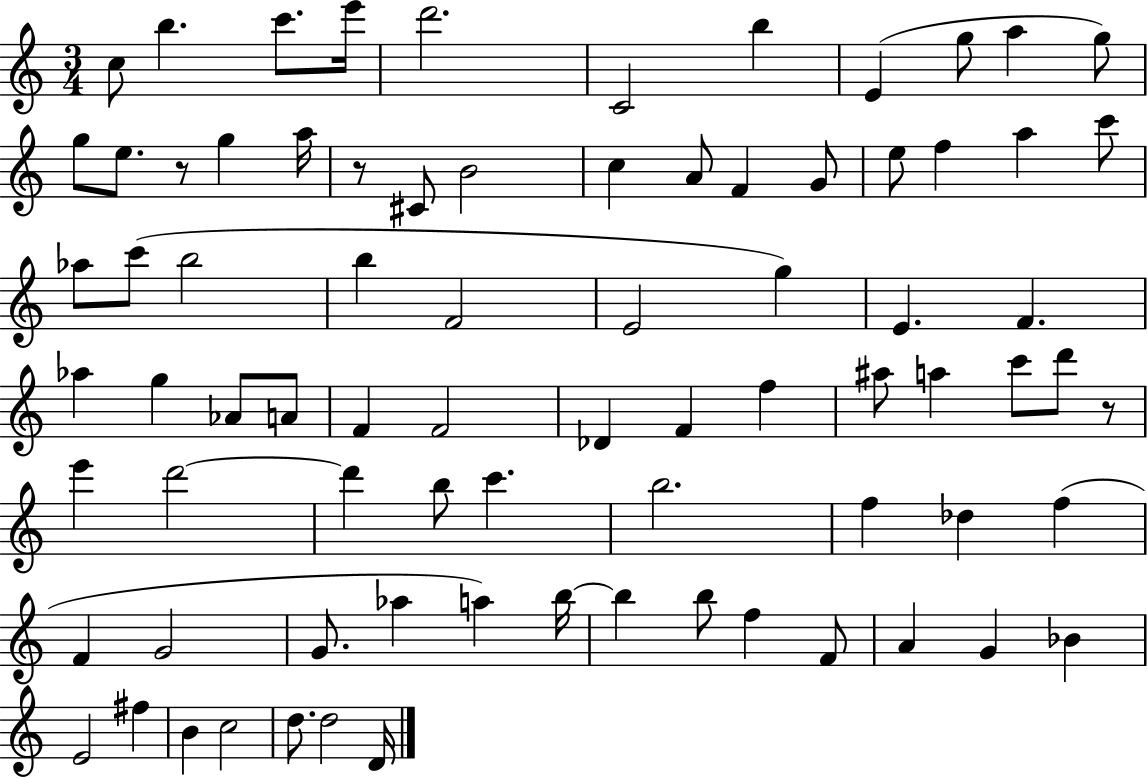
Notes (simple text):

C5/e B5/q. C6/e. E6/s D6/h. C4/h B5/q E4/q G5/e A5/q G5/e G5/e E5/e. R/e G5/q A5/s R/e C#4/e B4/h C5/q A4/e F4/q G4/e E5/e F5/q A5/q C6/e Ab5/e C6/e B5/h B5/q F4/h E4/h G5/q E4/q. F4/q. Ab5/q G5/q Ab4/e A4/e F4/q F4/h Db4/q F4/q F5/q A#5/e A5/q C6/e D6/e R/e E6/q D6/h D6/q B5/e C6/q. B5/h. F5/q Db5/q F5/q F4/q G4/h G4/e. Ab5/q A5/q B5/s B5/q B5/e F5/q F4/e A4/q G4/q Bb4/q E4/h F#5/q B4/q C5/h D5/e. D5/h D4/s